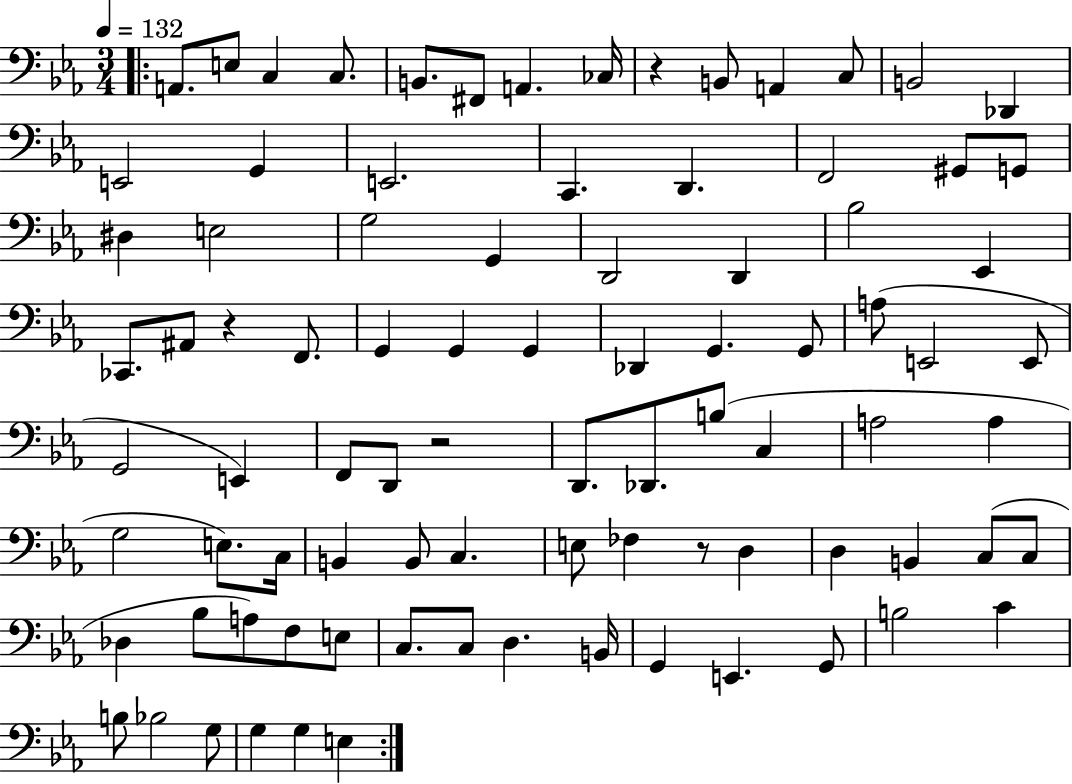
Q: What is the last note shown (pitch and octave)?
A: E3